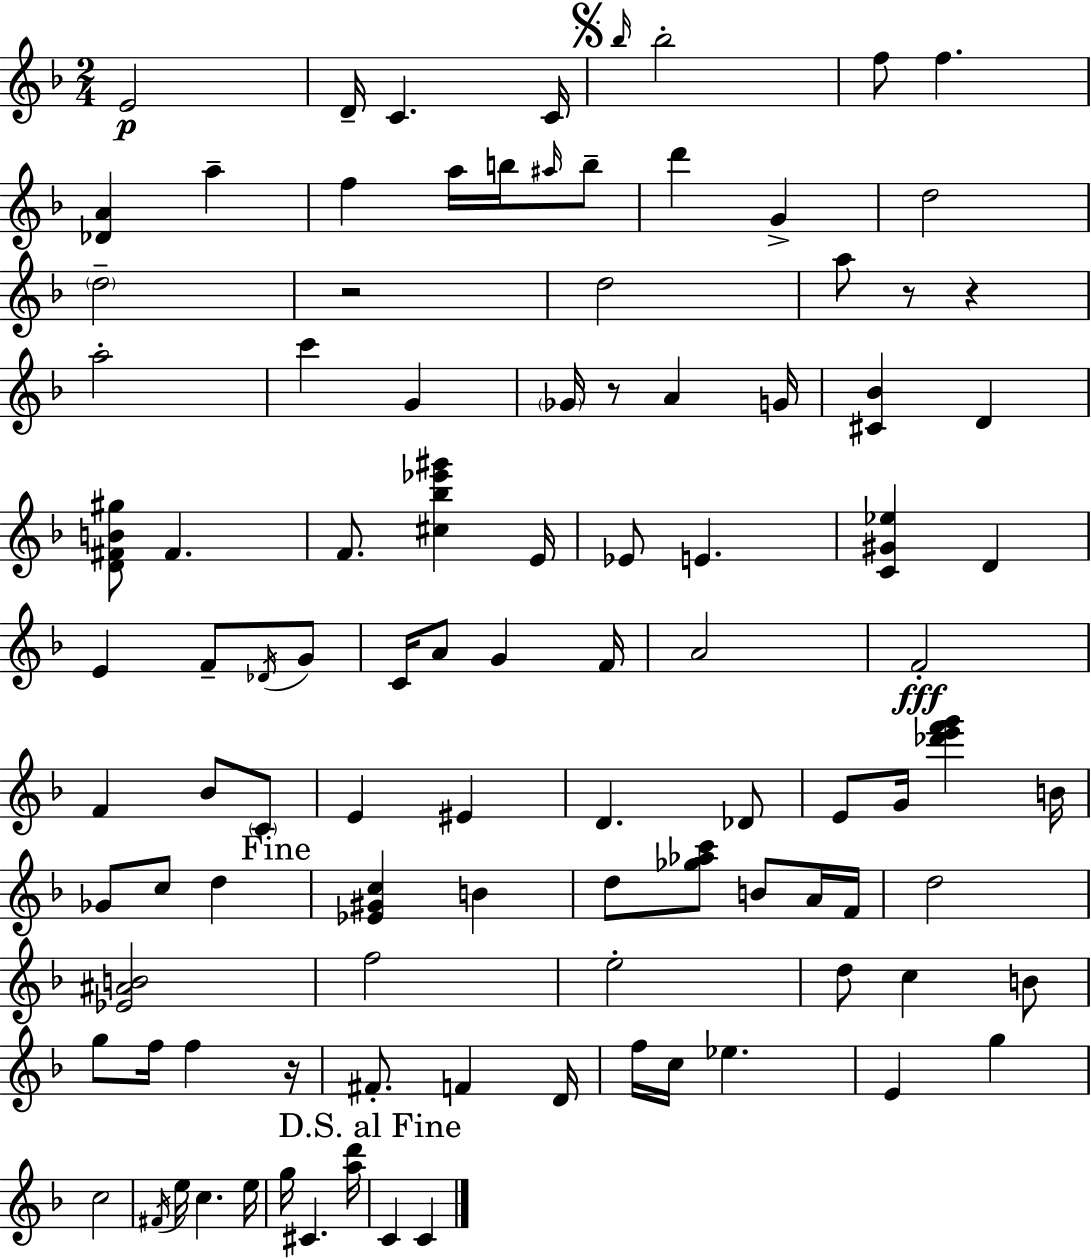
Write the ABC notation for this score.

X:1
T:
M:2/4
L:1/8
K:Dm
!p!E4 | !tenuto!D/2 C3 C/2 !segno!| {b/2} .b4 | f f3 |
[_DA]2 !tenuto!a2 | f2 a/2 =b/2 {^a/2} !tenuto!=b | d'2 !accent!G2 | d4 |
!tenuto!d4 | z4 | d4 | a z z2 |
.a4 | c'2 G2 | _G/2 z A2 =G/2 | [^CB]2 D2 |
[D^F=B^g] ^F3 | F3/2 [^cb_e'^g']2 =E/2 | _E =E3 | [C^G_e]2 D2 |
E2 !tenuto!F {/_D/2} G | C/2 A G2 F/2 | A4 | !fff!.F4 |
F2 B C | E2 ^E2 | D3 _D | E G/2 [_d'e'f'g']2 =B/2 |
_G c d2 "^Fine"| [_E^Gc]2 =B2 | d [_g_ac'] =B =A/2 F/2 | d4 |
[_E^A=B]4 | f4 | .e4 | d c2 =B |
g f/2 f2 z/2 | .^F3/2 =F2 D/2 | f/2 c/2 _e3 | E2 g2 |
c4 | {/^F/2} e/2 c3 e/2 | g/2 ^C3 [ad']/2 | C2 C2 "^D.S. al Fine"|]